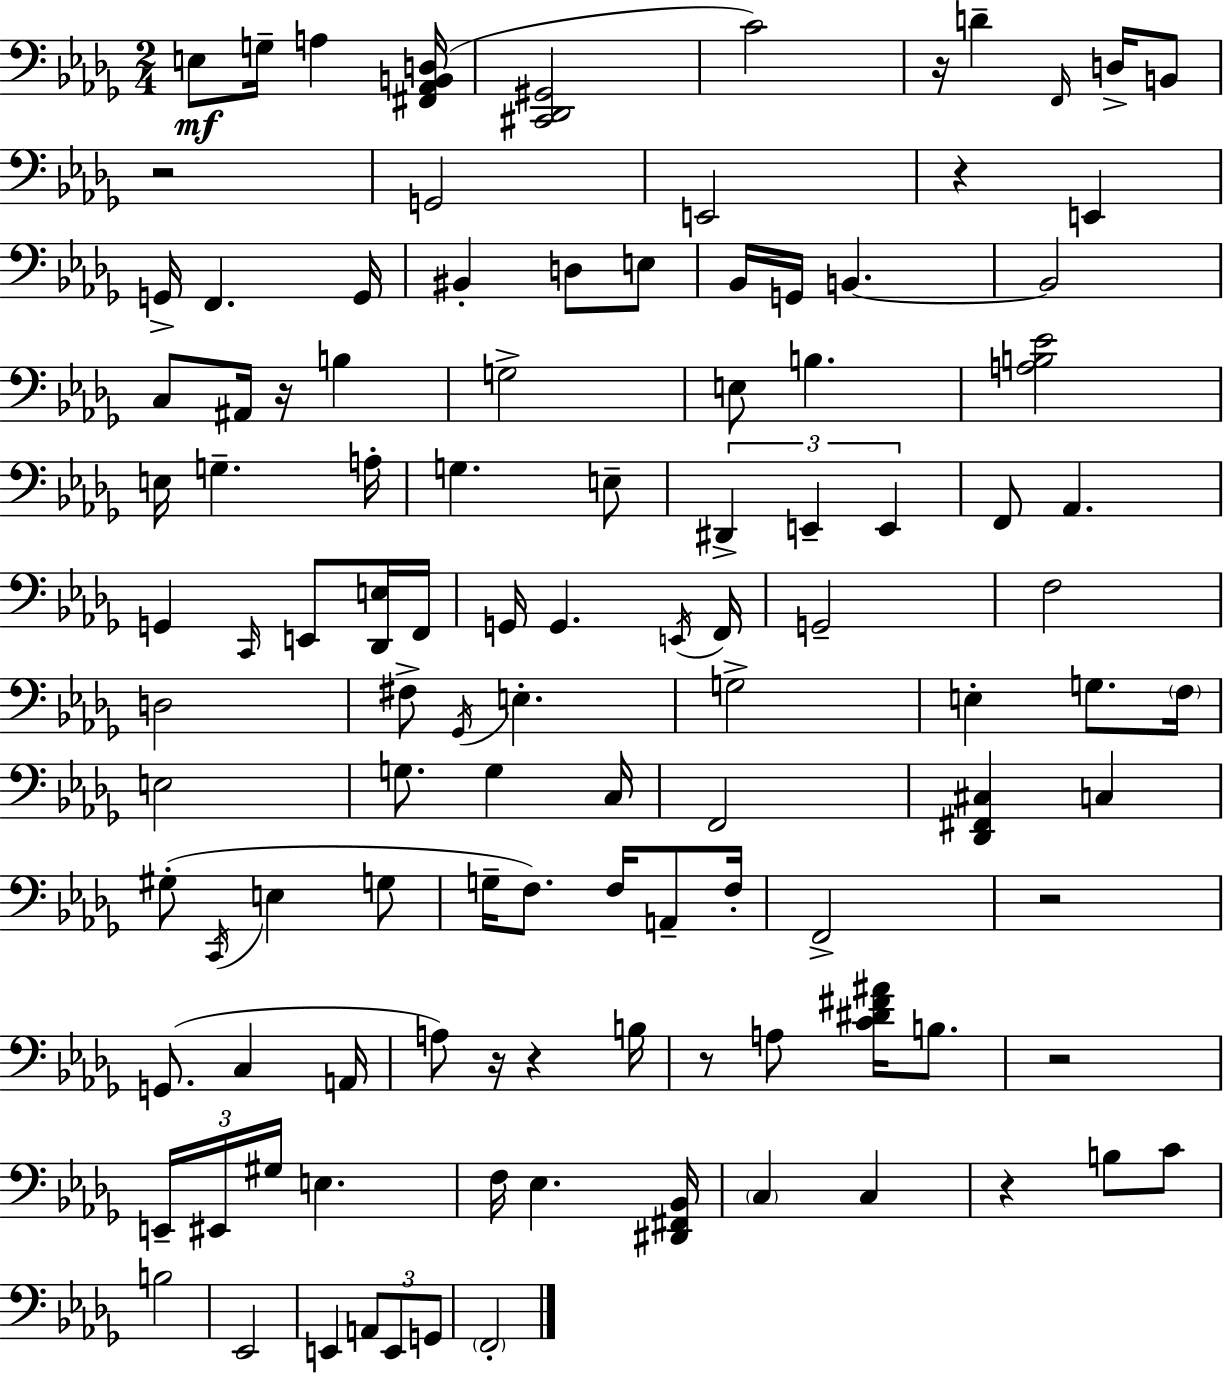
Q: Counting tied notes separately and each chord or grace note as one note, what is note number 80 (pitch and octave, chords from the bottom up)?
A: A3